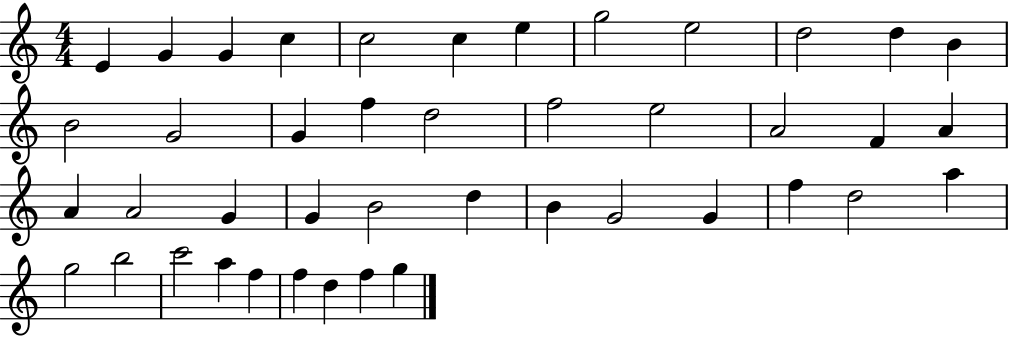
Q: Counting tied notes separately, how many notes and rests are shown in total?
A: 43